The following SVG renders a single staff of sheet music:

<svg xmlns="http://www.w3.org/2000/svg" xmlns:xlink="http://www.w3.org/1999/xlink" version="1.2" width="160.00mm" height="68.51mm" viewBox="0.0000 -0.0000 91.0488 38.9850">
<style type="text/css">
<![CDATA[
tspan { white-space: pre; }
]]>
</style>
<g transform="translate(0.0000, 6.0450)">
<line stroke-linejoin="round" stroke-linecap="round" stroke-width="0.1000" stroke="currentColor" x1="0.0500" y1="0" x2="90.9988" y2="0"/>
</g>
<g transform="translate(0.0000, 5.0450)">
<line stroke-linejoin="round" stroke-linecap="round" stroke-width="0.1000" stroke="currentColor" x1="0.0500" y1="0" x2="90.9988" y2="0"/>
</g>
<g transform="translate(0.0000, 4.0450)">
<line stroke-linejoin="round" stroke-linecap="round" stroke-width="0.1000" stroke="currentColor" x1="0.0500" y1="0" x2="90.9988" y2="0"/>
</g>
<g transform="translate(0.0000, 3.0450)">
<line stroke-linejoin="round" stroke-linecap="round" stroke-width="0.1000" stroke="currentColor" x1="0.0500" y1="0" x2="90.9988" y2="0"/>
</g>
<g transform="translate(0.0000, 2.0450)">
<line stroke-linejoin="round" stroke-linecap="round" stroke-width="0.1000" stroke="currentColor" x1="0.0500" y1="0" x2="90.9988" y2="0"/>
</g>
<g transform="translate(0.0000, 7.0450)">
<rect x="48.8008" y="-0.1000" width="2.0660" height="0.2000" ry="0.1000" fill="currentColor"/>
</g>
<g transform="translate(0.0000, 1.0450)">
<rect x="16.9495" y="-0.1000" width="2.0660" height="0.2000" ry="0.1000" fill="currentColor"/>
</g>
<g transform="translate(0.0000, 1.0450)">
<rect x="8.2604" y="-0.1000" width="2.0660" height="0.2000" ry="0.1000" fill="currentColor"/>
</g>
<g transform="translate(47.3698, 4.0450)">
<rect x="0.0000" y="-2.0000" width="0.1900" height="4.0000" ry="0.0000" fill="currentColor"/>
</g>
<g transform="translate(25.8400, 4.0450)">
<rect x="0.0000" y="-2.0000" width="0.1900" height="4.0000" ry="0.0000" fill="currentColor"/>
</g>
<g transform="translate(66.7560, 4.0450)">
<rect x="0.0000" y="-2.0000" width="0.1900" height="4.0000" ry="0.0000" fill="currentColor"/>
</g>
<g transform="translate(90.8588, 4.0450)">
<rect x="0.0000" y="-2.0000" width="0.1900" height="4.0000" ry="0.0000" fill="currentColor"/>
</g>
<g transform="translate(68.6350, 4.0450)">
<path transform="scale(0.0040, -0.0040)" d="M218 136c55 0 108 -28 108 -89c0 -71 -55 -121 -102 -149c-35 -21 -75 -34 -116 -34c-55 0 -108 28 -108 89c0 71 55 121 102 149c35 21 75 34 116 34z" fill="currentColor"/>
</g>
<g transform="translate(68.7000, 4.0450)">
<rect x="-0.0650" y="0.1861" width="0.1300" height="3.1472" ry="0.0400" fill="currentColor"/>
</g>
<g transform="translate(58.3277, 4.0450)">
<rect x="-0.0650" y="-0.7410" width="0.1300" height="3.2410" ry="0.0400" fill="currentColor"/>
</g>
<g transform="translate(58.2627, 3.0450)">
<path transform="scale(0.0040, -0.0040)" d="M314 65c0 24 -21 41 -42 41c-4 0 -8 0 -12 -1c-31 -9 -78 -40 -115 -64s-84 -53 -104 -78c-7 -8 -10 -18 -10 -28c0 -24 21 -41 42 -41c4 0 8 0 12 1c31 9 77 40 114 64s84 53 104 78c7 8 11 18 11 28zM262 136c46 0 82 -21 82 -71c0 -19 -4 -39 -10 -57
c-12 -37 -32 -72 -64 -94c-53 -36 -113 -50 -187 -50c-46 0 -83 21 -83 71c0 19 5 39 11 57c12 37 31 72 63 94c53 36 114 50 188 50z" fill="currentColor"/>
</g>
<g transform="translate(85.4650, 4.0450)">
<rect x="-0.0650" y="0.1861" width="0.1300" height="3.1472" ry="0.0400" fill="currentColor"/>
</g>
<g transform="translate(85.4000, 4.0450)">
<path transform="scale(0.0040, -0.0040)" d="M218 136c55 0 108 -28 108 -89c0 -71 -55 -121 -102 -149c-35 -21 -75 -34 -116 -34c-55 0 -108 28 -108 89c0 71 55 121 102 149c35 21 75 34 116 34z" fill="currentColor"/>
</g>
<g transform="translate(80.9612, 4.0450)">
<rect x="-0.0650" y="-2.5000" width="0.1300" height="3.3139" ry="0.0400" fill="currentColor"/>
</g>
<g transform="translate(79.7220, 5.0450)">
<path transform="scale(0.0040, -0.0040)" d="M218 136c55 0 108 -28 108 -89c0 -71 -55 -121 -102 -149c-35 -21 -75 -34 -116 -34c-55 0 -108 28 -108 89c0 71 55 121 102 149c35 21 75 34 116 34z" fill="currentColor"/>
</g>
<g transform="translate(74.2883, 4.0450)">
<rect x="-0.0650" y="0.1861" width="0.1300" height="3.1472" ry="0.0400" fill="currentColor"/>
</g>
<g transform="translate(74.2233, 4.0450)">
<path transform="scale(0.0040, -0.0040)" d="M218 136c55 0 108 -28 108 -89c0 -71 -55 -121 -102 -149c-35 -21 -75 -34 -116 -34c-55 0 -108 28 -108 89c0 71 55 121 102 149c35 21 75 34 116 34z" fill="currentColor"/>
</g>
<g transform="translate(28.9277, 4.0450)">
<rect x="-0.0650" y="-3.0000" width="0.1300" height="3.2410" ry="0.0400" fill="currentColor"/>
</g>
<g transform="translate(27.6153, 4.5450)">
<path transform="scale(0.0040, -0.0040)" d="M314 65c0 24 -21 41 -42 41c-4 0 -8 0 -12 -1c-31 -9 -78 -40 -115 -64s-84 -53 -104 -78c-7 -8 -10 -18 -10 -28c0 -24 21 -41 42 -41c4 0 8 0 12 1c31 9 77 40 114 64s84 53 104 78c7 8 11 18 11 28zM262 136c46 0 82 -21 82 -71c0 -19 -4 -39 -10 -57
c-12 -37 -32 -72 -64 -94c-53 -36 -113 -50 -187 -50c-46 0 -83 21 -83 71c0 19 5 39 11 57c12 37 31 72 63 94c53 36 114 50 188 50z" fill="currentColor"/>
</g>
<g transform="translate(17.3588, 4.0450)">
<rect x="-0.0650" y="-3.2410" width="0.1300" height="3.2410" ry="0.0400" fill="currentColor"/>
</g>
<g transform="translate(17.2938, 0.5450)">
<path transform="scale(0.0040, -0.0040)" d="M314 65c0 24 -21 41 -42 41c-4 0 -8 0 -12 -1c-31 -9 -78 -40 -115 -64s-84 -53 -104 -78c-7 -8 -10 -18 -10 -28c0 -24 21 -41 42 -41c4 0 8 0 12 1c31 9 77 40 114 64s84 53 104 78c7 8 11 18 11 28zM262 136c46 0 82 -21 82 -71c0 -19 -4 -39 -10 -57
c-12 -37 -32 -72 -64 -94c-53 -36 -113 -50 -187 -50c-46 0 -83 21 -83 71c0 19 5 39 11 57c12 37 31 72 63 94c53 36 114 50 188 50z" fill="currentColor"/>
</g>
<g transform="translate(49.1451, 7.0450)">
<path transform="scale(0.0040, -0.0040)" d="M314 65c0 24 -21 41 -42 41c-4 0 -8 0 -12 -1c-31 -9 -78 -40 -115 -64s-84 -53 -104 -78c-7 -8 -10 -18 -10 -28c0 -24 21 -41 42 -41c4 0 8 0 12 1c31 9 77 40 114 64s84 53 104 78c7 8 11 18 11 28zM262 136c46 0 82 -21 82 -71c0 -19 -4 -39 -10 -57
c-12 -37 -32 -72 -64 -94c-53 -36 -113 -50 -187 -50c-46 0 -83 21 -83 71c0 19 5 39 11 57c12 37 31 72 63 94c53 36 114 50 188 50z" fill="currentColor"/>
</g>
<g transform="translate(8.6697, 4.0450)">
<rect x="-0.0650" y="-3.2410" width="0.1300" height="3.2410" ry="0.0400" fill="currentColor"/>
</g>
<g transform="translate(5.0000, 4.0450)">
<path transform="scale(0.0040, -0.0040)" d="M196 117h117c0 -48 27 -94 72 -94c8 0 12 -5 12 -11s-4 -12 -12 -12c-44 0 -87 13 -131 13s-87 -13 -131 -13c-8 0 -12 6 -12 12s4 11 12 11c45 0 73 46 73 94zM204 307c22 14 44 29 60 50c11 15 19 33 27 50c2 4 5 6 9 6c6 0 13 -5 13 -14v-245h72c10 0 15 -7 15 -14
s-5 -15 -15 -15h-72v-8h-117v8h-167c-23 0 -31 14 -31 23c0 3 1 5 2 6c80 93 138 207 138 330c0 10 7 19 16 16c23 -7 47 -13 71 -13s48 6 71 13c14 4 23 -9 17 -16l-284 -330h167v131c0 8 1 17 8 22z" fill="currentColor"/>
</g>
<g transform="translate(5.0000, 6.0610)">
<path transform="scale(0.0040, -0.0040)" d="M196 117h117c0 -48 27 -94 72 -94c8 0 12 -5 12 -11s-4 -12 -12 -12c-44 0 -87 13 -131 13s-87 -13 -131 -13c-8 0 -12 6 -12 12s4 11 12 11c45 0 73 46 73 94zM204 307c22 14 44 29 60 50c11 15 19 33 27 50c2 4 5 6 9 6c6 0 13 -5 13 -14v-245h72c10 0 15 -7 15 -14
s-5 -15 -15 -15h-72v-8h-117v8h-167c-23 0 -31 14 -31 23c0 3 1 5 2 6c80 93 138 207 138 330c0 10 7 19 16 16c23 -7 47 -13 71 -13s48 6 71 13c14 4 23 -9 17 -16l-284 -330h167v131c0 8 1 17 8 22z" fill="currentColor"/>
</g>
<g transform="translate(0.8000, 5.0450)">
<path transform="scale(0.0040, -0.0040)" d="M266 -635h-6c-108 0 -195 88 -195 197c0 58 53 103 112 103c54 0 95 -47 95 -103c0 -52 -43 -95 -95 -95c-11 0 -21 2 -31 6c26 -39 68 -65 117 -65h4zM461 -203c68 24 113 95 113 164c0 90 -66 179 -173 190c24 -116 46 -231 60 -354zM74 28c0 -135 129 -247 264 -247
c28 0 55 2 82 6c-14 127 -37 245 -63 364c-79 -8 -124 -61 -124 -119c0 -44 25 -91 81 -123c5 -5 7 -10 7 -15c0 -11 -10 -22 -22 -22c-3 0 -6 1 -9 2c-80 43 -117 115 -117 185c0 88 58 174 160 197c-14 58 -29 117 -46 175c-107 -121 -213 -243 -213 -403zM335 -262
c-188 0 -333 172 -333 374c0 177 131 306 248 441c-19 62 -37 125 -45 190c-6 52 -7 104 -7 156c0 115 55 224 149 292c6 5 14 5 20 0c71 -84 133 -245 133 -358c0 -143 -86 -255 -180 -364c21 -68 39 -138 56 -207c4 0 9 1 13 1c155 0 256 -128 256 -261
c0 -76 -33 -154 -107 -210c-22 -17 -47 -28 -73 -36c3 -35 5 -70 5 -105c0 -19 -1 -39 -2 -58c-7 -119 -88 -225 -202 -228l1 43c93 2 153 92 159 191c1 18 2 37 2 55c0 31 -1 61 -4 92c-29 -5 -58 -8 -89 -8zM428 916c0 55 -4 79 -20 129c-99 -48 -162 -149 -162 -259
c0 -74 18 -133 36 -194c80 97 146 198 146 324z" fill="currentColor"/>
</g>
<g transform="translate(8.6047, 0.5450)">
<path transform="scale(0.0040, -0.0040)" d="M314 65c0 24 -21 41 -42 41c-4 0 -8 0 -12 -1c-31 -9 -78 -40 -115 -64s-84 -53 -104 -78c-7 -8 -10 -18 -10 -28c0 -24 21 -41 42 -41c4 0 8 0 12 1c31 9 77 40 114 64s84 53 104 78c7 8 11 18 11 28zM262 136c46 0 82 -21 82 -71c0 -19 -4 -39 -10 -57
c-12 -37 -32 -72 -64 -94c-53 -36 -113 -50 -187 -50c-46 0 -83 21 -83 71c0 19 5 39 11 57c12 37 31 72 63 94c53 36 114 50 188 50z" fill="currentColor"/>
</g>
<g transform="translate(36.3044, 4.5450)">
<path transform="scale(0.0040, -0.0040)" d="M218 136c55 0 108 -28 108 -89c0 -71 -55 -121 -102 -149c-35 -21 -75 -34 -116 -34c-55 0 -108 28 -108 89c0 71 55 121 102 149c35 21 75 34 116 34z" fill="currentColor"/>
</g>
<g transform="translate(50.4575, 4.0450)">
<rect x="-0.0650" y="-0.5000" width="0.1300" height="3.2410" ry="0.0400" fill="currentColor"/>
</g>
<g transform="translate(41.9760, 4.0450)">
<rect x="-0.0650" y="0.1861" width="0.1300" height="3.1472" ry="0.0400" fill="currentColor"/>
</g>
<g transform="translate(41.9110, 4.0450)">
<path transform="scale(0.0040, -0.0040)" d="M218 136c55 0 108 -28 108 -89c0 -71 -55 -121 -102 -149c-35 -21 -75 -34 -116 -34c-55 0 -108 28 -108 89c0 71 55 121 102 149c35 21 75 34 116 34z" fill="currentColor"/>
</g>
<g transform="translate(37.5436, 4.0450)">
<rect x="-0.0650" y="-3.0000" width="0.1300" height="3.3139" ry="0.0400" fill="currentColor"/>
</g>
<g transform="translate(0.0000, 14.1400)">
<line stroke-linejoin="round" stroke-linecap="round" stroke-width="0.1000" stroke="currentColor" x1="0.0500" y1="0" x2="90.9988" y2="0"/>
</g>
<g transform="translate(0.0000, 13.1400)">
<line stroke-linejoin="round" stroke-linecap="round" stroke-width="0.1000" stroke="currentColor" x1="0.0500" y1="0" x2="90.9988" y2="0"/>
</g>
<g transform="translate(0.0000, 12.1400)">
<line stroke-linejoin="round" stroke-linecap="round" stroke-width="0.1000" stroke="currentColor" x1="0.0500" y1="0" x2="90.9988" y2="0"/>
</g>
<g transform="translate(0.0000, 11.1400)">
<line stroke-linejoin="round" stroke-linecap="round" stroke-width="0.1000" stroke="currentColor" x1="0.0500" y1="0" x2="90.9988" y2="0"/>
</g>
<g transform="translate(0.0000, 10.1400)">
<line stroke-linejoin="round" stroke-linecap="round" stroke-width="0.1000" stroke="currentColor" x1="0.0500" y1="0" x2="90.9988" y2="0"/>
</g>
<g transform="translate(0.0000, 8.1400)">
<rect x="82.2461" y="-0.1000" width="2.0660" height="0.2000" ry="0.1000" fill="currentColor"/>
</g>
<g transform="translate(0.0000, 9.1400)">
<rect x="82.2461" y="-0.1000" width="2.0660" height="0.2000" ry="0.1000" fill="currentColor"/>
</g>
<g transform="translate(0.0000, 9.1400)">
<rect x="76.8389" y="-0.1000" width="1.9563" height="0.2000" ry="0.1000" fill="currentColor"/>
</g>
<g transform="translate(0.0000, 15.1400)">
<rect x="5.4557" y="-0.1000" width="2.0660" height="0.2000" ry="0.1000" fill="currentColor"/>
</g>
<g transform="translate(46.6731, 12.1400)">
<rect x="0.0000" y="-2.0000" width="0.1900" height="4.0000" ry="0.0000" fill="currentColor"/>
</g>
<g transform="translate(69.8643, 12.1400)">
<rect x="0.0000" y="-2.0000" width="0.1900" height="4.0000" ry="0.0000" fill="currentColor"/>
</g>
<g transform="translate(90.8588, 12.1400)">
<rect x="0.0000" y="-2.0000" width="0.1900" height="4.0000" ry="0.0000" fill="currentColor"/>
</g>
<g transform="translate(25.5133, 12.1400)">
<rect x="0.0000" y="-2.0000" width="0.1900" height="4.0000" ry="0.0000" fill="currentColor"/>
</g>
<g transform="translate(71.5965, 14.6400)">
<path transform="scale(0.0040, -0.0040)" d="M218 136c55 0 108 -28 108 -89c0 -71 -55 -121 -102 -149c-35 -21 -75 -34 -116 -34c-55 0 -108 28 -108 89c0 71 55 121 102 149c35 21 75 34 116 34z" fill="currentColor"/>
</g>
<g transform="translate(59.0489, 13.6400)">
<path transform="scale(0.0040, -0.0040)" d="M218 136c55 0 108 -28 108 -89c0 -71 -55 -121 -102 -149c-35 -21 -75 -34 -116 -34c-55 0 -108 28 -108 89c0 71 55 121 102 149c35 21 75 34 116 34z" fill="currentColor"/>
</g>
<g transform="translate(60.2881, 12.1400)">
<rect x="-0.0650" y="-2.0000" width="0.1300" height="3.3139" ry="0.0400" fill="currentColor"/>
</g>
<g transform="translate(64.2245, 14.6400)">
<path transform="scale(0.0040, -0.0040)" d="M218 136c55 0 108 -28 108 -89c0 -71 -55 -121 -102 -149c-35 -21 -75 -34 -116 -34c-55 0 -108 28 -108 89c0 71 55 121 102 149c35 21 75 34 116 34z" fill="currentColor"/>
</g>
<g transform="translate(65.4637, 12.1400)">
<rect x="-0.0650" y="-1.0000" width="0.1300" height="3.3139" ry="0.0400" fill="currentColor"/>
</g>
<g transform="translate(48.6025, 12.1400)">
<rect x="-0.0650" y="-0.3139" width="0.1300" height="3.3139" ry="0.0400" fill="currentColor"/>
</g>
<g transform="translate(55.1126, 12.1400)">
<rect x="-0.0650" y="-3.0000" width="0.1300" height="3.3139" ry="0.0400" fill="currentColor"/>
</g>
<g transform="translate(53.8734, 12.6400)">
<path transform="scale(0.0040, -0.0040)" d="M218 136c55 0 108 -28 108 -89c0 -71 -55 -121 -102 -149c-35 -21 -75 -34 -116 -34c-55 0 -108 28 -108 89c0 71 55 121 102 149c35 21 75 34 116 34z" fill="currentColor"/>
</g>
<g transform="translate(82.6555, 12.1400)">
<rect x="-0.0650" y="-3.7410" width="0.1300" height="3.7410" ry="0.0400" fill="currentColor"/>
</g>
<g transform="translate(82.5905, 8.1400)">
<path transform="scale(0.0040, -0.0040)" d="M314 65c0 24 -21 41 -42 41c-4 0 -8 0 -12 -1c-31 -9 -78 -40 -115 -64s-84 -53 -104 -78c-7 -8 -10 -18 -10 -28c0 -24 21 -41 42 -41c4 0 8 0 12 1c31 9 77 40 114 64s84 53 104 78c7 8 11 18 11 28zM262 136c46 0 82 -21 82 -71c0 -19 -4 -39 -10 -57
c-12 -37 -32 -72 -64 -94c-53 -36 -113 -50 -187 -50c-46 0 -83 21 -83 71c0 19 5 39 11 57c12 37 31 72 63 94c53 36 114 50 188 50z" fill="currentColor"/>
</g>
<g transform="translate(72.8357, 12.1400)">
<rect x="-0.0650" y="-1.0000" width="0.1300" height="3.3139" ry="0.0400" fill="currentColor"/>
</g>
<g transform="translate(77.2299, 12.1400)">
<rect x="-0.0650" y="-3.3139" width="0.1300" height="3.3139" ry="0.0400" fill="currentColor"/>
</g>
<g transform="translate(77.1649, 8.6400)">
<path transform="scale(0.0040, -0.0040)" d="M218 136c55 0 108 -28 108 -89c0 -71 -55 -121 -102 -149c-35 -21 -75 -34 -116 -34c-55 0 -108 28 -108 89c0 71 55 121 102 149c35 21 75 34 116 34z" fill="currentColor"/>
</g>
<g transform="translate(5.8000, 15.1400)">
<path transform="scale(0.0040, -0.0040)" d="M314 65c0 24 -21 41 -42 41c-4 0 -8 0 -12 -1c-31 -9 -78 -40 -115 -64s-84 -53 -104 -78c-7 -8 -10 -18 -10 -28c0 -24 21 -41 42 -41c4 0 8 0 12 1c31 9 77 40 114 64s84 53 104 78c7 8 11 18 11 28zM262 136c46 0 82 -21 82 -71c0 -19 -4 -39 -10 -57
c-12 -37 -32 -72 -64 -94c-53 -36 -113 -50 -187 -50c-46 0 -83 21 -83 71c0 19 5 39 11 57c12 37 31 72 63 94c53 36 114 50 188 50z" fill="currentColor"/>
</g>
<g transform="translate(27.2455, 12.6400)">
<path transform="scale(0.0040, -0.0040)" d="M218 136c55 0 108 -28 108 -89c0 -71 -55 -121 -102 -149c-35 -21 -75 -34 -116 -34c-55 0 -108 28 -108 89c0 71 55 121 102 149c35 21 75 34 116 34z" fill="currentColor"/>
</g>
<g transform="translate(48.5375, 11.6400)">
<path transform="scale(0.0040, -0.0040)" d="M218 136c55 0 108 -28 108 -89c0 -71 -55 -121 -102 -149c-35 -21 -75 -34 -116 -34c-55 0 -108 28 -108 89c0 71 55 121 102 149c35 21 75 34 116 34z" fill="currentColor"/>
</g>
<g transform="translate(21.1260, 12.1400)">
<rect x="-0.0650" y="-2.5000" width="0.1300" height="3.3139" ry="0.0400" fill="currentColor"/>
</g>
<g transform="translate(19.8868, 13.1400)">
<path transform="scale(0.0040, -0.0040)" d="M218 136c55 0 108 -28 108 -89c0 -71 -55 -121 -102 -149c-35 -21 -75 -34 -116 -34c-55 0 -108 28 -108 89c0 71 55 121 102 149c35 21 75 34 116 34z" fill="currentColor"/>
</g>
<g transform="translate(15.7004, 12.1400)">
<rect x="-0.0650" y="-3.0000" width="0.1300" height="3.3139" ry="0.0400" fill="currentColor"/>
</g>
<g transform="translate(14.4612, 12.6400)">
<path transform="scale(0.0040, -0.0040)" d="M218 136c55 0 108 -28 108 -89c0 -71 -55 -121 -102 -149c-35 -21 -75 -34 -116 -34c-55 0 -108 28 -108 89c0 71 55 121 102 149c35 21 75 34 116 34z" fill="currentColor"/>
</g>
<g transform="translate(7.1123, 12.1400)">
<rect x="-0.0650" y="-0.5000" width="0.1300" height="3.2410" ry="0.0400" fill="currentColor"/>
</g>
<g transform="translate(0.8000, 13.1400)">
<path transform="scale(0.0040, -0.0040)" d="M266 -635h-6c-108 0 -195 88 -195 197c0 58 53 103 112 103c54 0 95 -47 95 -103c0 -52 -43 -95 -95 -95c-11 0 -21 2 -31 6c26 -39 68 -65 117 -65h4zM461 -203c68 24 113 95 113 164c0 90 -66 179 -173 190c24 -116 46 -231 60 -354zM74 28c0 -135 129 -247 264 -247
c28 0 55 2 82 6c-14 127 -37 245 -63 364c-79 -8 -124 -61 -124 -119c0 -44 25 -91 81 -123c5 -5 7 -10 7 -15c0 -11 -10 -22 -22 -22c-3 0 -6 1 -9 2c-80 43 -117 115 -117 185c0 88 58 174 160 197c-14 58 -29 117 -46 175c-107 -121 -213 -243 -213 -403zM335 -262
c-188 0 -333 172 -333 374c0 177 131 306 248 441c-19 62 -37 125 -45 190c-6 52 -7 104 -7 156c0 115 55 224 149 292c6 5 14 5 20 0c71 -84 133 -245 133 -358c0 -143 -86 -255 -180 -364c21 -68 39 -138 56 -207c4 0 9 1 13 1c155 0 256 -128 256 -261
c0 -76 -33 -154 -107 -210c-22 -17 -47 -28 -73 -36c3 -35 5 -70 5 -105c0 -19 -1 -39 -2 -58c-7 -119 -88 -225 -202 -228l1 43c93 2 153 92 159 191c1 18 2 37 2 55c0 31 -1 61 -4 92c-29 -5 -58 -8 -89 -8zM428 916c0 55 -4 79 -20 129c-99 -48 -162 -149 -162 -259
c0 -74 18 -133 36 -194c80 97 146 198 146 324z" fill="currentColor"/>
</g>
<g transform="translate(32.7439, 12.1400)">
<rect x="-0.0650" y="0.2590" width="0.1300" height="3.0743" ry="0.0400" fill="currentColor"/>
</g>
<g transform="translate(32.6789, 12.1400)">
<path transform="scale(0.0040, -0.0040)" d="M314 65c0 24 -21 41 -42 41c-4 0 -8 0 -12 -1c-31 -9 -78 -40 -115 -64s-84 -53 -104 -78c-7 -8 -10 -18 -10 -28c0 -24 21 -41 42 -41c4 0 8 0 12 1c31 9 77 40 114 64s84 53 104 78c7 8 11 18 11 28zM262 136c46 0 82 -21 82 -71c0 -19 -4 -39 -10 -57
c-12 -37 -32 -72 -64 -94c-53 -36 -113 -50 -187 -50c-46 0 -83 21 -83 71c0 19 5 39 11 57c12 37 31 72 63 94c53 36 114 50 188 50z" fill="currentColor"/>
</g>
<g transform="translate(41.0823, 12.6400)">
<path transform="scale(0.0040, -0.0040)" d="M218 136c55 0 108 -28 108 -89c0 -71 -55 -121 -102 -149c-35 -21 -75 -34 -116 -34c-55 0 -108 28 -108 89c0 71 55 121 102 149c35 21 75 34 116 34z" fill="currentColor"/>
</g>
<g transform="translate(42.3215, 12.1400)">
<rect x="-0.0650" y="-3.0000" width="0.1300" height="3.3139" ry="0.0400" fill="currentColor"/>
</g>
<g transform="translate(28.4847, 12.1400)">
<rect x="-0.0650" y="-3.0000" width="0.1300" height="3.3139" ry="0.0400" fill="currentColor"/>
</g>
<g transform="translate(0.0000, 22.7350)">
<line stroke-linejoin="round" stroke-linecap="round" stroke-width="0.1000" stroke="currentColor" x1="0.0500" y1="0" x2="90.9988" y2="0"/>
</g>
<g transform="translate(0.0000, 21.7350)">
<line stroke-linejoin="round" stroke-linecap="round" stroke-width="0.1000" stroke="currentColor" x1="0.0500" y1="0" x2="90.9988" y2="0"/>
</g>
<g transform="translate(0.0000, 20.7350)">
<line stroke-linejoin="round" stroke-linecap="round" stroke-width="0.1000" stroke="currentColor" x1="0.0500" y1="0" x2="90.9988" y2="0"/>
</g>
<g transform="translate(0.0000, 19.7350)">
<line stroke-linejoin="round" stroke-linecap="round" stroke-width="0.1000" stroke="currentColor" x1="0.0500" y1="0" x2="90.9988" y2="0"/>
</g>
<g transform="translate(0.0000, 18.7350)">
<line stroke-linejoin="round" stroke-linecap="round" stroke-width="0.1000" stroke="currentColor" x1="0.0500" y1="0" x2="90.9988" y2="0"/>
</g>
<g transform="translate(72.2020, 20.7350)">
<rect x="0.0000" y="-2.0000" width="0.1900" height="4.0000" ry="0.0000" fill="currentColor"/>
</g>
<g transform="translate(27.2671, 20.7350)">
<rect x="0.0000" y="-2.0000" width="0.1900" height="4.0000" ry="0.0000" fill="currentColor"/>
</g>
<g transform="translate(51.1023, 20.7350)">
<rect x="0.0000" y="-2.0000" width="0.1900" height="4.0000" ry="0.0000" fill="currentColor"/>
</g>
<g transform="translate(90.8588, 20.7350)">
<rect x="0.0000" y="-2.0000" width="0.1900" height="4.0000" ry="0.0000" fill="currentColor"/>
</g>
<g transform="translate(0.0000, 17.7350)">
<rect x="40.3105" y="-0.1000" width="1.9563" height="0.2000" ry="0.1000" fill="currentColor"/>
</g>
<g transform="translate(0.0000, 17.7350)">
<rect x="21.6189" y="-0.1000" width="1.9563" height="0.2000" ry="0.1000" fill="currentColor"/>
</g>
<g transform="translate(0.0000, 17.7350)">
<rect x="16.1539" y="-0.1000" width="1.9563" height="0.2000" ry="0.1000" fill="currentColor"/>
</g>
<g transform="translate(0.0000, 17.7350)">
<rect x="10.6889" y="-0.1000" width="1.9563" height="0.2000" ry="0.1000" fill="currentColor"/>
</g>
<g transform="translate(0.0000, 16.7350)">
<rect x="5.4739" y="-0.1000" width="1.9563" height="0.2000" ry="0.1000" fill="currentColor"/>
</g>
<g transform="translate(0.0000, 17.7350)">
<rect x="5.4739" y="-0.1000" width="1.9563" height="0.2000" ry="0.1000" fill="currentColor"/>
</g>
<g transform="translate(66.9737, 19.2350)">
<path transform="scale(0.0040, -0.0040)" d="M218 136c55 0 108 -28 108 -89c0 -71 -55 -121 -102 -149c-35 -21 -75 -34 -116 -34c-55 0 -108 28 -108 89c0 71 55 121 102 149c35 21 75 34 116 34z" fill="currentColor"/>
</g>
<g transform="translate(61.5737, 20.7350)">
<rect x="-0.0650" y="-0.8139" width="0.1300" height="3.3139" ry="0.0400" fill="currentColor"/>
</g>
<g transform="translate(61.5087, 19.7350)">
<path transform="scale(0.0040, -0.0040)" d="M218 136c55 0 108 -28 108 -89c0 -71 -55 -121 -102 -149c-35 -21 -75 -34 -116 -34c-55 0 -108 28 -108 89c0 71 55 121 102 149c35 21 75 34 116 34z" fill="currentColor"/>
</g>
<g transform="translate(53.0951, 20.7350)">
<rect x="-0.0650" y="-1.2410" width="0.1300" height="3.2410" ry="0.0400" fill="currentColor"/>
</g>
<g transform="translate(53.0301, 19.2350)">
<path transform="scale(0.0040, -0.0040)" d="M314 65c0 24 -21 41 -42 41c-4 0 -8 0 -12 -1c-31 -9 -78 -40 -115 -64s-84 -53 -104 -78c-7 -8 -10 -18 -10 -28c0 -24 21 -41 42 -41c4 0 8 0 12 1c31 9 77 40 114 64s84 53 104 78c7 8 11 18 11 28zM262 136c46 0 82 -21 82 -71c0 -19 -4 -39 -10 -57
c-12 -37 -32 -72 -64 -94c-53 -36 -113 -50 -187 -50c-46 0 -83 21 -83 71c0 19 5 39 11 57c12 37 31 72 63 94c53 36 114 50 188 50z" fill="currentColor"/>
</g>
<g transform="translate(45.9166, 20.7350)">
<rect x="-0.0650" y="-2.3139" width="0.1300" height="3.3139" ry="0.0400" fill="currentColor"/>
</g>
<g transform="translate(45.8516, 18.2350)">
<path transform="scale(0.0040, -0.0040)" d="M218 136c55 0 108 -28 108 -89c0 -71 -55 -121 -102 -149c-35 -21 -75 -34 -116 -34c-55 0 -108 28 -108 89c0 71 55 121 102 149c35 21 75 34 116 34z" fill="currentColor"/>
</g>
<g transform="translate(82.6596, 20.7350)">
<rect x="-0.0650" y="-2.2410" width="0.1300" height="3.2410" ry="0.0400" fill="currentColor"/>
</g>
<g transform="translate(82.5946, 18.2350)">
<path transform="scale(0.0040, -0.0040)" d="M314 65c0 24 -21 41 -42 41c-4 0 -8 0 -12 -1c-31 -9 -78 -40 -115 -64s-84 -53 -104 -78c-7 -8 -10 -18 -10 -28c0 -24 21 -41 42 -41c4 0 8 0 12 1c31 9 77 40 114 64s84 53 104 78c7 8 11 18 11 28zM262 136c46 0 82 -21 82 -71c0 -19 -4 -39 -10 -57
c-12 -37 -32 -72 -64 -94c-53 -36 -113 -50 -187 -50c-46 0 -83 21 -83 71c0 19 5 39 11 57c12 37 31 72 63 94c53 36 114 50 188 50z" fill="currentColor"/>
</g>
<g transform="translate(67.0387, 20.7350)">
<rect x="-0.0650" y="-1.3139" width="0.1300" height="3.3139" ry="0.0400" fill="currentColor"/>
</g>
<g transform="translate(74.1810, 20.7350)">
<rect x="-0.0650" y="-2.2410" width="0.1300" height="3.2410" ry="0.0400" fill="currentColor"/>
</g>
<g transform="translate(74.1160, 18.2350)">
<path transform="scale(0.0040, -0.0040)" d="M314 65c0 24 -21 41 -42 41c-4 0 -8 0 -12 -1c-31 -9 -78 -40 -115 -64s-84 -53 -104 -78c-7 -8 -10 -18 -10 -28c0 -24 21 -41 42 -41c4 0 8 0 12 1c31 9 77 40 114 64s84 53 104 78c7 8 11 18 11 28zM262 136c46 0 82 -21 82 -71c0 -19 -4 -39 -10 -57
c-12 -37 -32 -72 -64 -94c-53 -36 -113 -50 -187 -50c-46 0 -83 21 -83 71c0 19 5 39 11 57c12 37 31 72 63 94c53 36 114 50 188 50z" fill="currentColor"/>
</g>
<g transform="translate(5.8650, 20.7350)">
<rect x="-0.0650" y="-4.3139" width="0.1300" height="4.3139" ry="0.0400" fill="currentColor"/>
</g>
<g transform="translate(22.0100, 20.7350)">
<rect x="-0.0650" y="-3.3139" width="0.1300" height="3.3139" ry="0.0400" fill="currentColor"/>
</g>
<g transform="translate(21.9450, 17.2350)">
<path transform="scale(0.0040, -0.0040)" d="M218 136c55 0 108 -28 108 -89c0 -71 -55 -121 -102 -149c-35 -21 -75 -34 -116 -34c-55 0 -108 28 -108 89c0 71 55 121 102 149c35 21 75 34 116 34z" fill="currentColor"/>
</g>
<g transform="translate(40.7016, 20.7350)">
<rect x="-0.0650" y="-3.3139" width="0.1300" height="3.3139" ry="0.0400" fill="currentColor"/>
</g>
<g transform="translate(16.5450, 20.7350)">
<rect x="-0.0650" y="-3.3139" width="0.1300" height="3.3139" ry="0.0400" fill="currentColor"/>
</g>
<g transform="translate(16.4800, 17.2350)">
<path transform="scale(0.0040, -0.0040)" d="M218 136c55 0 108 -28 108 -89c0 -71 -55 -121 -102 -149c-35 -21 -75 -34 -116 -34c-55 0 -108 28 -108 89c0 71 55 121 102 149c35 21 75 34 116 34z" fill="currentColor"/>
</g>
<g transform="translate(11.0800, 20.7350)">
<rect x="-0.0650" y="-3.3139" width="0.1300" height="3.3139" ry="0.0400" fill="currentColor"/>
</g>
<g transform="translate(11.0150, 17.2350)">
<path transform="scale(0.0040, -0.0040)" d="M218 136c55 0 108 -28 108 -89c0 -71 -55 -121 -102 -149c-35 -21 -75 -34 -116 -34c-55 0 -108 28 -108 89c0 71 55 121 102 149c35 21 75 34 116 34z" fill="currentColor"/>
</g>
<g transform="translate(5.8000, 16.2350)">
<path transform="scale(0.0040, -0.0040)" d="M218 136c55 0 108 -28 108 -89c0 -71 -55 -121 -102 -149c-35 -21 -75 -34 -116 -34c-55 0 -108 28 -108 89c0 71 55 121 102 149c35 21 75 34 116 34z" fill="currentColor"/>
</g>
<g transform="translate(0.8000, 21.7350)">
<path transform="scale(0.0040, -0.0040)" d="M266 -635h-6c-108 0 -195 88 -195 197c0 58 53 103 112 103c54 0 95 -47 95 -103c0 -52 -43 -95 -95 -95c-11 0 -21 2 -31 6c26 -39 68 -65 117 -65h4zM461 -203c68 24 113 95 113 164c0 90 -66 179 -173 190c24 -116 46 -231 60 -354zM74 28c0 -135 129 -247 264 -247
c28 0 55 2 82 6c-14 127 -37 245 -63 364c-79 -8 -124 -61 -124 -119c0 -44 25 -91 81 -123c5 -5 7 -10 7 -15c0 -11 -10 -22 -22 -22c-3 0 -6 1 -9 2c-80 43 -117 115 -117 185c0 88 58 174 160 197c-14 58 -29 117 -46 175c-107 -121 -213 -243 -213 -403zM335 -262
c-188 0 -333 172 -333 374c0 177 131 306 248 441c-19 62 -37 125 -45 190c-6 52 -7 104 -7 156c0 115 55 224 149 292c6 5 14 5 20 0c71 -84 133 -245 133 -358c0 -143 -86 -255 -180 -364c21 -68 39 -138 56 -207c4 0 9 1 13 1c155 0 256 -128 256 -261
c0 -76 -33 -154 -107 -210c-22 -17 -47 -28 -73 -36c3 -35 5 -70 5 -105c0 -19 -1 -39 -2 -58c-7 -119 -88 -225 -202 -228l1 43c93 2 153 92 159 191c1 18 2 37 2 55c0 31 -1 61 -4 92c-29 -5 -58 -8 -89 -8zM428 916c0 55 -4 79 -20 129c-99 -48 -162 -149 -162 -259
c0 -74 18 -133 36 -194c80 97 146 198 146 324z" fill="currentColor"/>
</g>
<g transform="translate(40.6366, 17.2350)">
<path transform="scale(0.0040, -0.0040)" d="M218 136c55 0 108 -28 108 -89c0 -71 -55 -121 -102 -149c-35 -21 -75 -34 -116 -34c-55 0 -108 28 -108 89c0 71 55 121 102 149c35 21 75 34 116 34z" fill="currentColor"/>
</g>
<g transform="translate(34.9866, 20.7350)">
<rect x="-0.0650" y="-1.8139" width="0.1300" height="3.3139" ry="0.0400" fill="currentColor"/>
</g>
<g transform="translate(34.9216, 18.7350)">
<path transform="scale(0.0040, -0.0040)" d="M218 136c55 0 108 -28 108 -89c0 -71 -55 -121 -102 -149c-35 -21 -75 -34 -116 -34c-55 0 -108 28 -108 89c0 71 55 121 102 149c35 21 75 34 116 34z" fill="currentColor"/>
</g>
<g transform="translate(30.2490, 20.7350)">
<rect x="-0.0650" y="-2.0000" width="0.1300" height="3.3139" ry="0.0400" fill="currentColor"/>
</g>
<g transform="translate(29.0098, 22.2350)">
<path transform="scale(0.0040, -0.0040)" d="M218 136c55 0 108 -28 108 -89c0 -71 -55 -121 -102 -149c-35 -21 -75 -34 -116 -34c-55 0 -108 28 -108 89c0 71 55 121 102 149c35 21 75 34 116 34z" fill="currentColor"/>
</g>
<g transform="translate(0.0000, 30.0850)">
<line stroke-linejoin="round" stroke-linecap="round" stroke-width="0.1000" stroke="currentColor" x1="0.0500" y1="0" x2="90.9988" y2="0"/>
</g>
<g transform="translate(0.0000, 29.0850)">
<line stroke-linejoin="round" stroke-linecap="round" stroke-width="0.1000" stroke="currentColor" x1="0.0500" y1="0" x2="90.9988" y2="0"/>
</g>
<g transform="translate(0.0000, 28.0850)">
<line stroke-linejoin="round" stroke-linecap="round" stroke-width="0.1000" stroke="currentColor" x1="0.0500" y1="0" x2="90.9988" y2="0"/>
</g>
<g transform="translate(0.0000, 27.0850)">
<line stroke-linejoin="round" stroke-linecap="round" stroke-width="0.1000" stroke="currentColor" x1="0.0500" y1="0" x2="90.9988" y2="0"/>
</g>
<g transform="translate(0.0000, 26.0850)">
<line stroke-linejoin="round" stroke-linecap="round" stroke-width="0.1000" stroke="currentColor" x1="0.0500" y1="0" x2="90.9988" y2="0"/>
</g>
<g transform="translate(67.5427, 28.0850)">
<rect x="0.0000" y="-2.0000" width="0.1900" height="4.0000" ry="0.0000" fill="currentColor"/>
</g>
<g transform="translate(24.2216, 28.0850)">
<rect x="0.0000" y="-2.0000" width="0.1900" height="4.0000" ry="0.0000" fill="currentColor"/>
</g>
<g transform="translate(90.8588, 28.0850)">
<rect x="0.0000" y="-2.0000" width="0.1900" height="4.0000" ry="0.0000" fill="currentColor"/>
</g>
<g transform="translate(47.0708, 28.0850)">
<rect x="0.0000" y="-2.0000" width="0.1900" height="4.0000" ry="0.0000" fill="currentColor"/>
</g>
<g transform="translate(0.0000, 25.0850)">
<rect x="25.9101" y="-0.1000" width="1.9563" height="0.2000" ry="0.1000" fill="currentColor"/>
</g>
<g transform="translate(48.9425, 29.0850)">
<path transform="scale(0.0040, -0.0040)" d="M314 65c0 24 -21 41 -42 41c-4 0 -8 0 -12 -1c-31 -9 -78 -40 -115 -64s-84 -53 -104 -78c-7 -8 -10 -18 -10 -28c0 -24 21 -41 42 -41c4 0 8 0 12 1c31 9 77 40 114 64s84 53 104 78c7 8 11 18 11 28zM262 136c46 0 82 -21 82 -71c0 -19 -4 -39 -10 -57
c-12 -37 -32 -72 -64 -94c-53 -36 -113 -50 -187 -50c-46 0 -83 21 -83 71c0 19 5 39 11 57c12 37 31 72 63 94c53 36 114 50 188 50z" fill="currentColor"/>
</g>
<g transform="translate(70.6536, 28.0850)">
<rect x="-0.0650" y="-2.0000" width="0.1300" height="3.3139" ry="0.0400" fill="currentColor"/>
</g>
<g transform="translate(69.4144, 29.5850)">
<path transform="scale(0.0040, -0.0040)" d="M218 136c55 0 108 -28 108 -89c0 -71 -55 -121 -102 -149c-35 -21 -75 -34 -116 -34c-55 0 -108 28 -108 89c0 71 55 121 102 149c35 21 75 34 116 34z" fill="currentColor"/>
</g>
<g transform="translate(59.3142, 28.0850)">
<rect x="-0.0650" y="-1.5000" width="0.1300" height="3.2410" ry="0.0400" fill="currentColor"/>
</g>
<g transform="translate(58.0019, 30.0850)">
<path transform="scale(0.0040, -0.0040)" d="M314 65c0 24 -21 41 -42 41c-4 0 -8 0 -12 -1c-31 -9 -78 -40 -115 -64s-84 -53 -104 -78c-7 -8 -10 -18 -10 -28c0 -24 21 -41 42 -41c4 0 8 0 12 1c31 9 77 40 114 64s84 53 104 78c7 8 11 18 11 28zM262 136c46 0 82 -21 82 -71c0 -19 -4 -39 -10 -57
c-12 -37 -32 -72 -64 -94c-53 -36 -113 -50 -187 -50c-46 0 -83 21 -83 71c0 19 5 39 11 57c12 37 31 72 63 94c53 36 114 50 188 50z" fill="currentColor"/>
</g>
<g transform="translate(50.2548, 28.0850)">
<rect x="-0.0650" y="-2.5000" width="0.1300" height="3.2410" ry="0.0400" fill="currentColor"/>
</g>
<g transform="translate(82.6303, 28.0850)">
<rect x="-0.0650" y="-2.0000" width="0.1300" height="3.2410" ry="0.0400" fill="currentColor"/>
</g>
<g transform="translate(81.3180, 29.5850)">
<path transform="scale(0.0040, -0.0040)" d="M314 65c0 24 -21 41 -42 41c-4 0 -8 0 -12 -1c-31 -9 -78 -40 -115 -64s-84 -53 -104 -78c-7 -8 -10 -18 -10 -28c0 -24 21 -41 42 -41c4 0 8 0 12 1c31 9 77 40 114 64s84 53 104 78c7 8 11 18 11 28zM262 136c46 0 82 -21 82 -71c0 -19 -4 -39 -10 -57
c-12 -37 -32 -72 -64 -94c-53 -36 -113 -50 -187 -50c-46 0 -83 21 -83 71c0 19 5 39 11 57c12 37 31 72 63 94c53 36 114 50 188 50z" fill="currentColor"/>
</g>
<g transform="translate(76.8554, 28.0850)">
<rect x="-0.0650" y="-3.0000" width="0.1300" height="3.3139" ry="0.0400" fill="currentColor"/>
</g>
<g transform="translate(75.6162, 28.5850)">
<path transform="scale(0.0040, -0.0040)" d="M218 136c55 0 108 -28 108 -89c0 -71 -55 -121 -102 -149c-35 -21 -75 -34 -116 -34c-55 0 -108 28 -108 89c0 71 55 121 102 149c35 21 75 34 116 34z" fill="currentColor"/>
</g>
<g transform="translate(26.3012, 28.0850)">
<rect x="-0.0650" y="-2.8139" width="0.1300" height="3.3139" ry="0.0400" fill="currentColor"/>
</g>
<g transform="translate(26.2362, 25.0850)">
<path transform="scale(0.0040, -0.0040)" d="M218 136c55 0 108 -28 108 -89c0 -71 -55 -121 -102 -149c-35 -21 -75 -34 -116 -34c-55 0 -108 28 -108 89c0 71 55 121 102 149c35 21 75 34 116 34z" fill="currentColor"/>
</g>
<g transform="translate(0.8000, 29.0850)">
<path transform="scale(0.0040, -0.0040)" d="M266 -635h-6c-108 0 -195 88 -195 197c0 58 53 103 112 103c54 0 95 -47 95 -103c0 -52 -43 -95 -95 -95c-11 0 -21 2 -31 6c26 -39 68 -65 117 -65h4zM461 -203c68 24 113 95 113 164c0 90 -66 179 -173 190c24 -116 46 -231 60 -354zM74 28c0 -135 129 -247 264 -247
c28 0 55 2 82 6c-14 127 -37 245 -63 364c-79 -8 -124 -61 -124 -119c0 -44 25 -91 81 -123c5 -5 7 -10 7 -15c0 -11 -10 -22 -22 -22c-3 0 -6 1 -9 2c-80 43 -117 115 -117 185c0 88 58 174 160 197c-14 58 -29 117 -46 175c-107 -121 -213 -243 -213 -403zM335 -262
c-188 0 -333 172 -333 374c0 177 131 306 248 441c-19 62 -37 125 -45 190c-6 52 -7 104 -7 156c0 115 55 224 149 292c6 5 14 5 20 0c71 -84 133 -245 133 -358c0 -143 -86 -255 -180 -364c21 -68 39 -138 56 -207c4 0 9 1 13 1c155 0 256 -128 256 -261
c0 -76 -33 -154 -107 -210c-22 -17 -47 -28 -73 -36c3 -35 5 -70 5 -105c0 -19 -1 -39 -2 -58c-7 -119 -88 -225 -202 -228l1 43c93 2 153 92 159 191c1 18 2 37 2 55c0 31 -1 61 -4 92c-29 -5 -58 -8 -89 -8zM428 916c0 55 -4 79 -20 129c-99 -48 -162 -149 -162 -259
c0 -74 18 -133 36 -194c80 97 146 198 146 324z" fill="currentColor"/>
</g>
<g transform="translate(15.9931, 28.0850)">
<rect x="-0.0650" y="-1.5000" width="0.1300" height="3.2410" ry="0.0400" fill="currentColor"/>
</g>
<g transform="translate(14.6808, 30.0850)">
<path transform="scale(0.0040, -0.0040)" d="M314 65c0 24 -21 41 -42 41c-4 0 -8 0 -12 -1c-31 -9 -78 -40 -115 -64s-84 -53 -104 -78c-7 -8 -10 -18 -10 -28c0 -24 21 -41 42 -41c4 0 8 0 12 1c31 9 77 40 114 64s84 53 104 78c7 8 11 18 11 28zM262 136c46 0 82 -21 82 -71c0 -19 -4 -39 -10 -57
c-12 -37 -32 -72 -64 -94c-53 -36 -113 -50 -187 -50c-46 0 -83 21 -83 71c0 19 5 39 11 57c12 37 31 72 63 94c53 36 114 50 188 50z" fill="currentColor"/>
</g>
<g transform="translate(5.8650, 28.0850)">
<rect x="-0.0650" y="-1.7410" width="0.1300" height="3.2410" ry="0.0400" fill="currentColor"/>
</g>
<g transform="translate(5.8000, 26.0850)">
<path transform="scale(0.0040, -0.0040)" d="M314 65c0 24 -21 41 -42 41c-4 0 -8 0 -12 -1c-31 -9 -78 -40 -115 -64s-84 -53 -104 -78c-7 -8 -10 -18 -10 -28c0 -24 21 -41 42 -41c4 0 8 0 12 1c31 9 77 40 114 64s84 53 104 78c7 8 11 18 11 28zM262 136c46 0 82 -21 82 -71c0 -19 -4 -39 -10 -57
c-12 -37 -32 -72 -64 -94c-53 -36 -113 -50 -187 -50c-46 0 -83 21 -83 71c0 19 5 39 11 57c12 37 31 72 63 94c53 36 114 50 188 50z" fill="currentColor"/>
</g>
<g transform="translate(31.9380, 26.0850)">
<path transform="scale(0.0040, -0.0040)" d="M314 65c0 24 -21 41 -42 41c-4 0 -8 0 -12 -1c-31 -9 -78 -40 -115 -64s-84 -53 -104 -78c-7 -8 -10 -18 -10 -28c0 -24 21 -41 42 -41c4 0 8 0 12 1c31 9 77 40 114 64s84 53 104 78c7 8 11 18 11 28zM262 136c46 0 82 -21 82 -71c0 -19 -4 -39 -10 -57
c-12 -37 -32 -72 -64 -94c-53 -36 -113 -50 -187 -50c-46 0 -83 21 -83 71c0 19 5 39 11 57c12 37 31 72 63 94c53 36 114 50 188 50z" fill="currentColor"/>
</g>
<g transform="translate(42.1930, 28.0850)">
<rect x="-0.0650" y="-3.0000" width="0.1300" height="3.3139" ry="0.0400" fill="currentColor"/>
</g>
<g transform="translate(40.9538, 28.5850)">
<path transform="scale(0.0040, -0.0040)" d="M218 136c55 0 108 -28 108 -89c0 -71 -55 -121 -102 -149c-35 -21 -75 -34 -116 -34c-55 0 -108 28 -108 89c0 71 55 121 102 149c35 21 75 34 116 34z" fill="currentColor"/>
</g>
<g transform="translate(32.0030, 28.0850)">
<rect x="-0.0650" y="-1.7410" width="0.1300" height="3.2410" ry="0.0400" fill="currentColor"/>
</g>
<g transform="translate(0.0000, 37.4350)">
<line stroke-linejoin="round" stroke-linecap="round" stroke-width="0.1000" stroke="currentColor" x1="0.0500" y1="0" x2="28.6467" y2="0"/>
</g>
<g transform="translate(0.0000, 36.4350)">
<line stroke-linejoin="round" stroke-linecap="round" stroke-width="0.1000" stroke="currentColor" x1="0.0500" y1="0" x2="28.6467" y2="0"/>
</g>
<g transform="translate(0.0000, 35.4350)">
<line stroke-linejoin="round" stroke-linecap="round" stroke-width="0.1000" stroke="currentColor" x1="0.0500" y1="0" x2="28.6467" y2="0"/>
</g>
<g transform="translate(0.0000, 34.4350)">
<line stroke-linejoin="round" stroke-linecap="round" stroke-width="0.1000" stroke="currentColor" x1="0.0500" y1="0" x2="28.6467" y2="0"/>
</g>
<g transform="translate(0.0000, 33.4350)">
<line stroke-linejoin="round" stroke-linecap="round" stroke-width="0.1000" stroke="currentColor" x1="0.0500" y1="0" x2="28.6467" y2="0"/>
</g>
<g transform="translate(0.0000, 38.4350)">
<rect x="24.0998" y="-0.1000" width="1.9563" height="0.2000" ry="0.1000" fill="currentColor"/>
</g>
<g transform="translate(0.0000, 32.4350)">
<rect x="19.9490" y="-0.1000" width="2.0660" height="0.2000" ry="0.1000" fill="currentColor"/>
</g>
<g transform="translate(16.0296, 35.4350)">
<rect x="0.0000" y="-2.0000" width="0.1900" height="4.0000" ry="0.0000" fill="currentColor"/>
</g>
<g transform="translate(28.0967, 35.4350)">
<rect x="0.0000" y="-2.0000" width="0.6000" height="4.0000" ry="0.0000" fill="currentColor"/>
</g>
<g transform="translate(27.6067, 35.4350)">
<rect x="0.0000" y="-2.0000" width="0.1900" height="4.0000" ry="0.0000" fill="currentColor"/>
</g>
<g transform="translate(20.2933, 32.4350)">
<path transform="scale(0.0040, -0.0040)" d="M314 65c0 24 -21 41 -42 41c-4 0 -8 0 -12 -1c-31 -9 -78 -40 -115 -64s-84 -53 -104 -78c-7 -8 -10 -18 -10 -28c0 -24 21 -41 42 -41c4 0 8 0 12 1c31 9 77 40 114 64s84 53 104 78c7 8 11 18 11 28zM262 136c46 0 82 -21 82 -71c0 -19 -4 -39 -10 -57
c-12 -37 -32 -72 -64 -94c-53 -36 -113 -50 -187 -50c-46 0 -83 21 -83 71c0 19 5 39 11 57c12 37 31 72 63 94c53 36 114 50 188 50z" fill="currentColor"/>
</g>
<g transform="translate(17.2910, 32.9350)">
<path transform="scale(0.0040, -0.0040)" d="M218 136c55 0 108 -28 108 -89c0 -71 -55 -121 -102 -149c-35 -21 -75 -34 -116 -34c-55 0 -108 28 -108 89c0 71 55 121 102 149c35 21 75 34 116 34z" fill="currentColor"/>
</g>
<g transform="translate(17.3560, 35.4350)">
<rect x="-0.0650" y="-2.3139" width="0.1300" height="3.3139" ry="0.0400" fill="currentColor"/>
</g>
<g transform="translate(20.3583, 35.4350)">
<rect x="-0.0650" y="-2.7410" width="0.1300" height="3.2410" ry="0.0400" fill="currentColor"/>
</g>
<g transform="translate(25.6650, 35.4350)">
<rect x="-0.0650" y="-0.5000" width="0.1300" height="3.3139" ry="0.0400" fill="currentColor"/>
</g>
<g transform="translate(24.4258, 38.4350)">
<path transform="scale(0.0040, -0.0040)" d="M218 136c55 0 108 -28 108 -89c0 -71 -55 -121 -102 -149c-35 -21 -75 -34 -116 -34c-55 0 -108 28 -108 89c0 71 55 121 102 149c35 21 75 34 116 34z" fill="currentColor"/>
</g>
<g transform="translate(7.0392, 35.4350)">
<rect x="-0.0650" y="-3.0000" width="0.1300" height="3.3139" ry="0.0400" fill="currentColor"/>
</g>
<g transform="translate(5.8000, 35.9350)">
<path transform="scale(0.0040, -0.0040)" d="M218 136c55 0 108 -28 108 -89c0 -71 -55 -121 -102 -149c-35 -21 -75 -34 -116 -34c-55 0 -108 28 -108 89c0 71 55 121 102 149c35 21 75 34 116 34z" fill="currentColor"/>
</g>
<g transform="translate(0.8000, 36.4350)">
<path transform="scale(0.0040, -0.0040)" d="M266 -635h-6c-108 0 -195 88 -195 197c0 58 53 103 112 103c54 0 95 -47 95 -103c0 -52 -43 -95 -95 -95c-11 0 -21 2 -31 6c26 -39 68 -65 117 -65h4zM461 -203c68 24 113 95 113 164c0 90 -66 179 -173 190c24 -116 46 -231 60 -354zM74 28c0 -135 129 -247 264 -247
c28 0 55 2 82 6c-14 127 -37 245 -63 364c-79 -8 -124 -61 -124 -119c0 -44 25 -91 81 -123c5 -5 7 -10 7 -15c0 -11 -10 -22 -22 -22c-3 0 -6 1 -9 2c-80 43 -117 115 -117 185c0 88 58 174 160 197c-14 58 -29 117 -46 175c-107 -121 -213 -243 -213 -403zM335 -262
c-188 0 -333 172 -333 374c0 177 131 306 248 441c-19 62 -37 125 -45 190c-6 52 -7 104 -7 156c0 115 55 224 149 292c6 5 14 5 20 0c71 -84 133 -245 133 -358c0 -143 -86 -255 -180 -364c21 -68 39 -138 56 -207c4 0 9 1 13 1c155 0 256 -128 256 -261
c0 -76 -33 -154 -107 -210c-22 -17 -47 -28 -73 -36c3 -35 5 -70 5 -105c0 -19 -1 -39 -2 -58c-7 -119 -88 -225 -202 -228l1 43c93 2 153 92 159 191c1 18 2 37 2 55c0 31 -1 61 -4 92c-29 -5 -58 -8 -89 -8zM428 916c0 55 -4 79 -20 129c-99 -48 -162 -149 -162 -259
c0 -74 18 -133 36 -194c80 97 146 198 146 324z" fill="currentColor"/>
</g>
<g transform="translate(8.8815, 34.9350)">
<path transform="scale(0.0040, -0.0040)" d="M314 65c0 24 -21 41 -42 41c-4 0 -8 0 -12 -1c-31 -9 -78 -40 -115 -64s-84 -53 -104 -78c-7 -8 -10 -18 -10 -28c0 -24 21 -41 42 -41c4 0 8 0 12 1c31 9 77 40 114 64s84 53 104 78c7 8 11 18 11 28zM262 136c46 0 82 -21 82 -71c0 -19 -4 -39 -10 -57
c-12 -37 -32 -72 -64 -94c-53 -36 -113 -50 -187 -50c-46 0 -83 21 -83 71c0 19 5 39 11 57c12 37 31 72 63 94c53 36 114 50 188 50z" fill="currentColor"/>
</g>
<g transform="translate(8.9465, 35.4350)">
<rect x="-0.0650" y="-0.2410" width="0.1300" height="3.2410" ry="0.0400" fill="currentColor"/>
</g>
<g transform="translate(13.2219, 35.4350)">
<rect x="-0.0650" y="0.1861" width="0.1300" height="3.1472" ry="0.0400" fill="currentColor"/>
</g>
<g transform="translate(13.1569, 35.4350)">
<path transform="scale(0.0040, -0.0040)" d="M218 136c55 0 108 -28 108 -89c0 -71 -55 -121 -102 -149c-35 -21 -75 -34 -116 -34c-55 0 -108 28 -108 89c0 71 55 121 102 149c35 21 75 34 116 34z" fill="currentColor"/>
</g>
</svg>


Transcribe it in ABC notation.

X:1
T:
M:4/4
L:1/8
K:C
b4 b4 | A4 A2 B2 | C4 d4 | B2 B2 G2 B2 |
C4 A2 G2 | A2 B4 A2 | c2 A2 F2 D2 | D2 b2 c'4 |
d'2 b2 b2 b2 | F2 f2 b2 g2 | e4 d2 e2 | g4 g4 |
f4 E4 | a2 f4 A2 | G4 E4 | F2 A2 F4 |
A2 c4 B2 | g2 a4 C2 |]